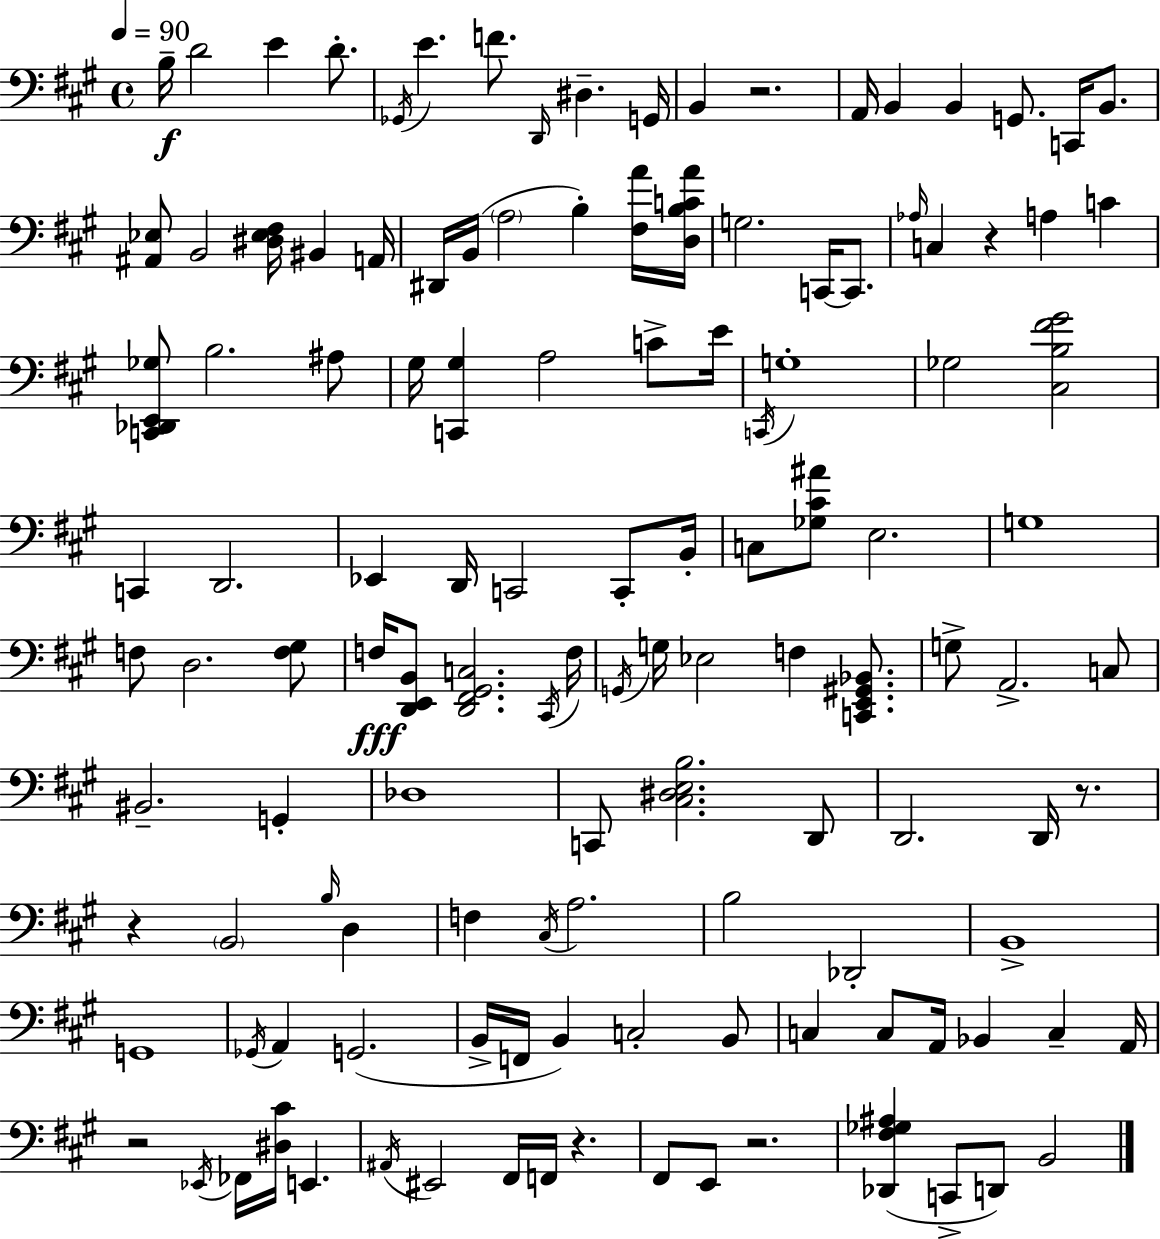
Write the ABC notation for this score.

X:1
T:
M:C
L:1/8
Q:1/4=90
K:A clef=bass
!f!!tenuto!B,/2 D4 E2 .D3/2 | {/_G,,/2} E3 =F3/2 {D,,/2} !tenuto!^D,3 =G,,/2 | B,,2 z6 | A,,/2 B,,2 B,,2 =G,,3/2 =C,,/2 B,,3/2 |
[^A,,_E,] B,,4 [^D,_E,F,]/2 ^B,,2 =A,,/2 | ^D,,/2 (B,,/2 A,4 .B,2) [F,A]/2 [=D,B,=CA]/2 | =G,6 =C,,/2- =C,,3/2 | {_A,/2} =C,2 z2 =A,2 =C2 |
[=C,,_D,,E,,_G,] B,6 ^A, | G,/2 [=C,,G,]2 A,4 !accent!=C E/2 | {/=C,,/2} .=G,8 | _G,4 [C,B,F^G]4 |
=C,,2 D,,6 | _E,,2 D,,/2 =C,,4 .=C,, .B,,/2 | =C, [_G,^C^A] E,6 | =G,8 |
=F, D,6 [=F,G,] | !fff!=F,/2 [D,,E,,B,,] [D,,^F,,G,,=C,]6 {/^C,,/2} =F,/2 | {/=G,,/2} =G,/2 _E,4 =F,2 [=C,,=E,,^G,,_B,,]3/2 | !accent!=G, !accent!A,,6 =C, |
!tenuto!^B,,6 .=G,,2 | _D,8 | =C,, [^C,^D,E,B,]6 =D,, | D,,6 D,,/2 z3/2 |
z2 B,,4 {B,/2} D,2 | =F,2 {/C,/2} A,6 | B,4 ._D,,4 | !accent!B,,8 |
=G,,8 | {/_G,,/2} A,,2 (=G,,6 | !accent!B,,/2 =F,,/2 B,,2) .=C,4 B,, | =C,2 =C, A,,/2 _B,,2 !tenuto!=C,2 A,,/2 |
z4 {/_E,,/2} _F,,/2 [^D,C]/2 =E,,3 | {/^A,,/2} ^E,,4 F,,/2 =F,,/2 z3 | F,, E,, z6 | ([_D,,F,_G,^A,]2 !accent!=C,, =D,,) B,,4 |]